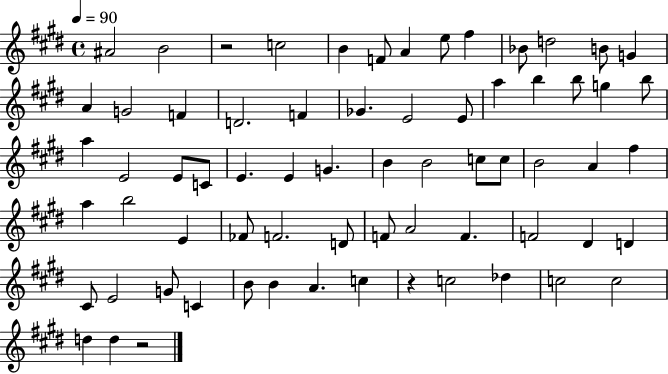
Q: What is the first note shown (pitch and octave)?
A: A#4